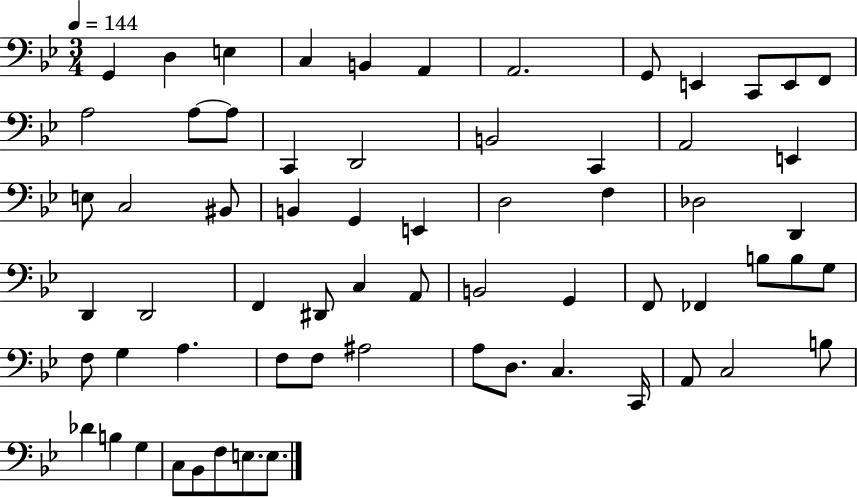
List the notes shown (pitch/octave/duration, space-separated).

G2/q D3/q E3/q C3/q B2/q A2/q A2/h. G2/e E2/q C2/e E2/e F2/e A3/h A3/e A3/e C2/q D2/h B2/h C2/q A2/h E2/q E3/e C3/h B#2/e B2/q G2/q E2/q D3/h F3/q Db3/h D2/q D2/q D2/h F2/q D#2/e C3/q A2/e B2/h G2/q F2/e Fb2/q B3/e B3/e G3/e F3/e G3/q A3/q. F3/e F3/e A#3/h A3/e D3/e. C3/q. C2/s A2/e C3/h B3/e Db4/q B3/q G3/q C3/e Bb2/e F3/e E3/e. E3/e.